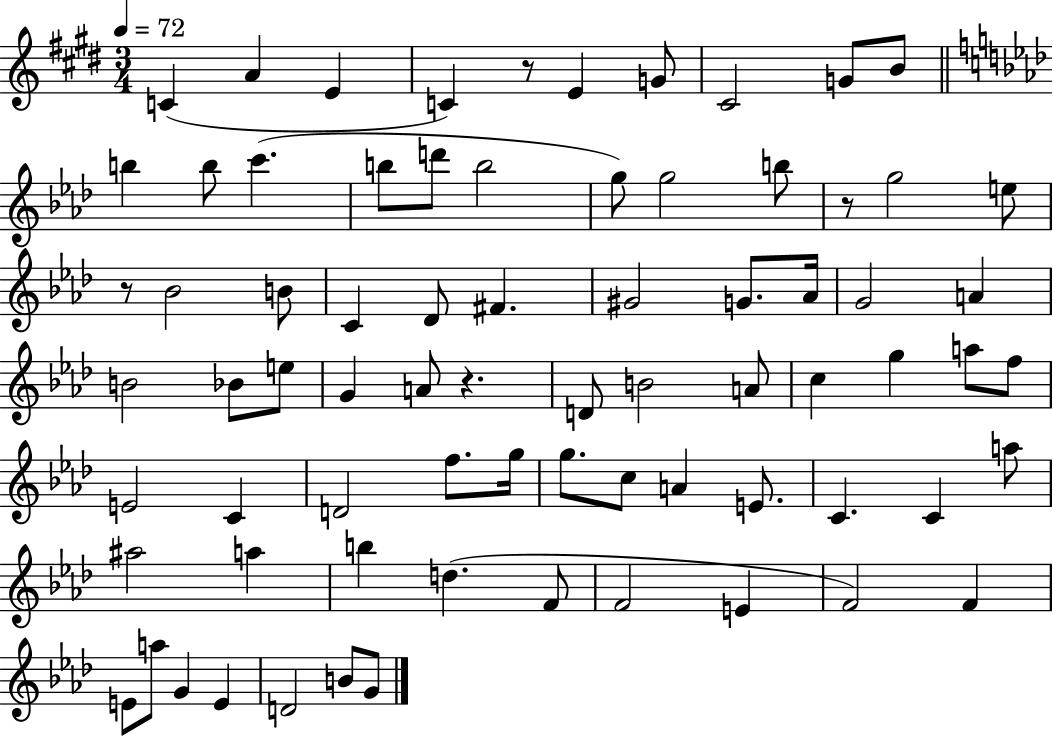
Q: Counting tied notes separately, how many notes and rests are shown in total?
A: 74